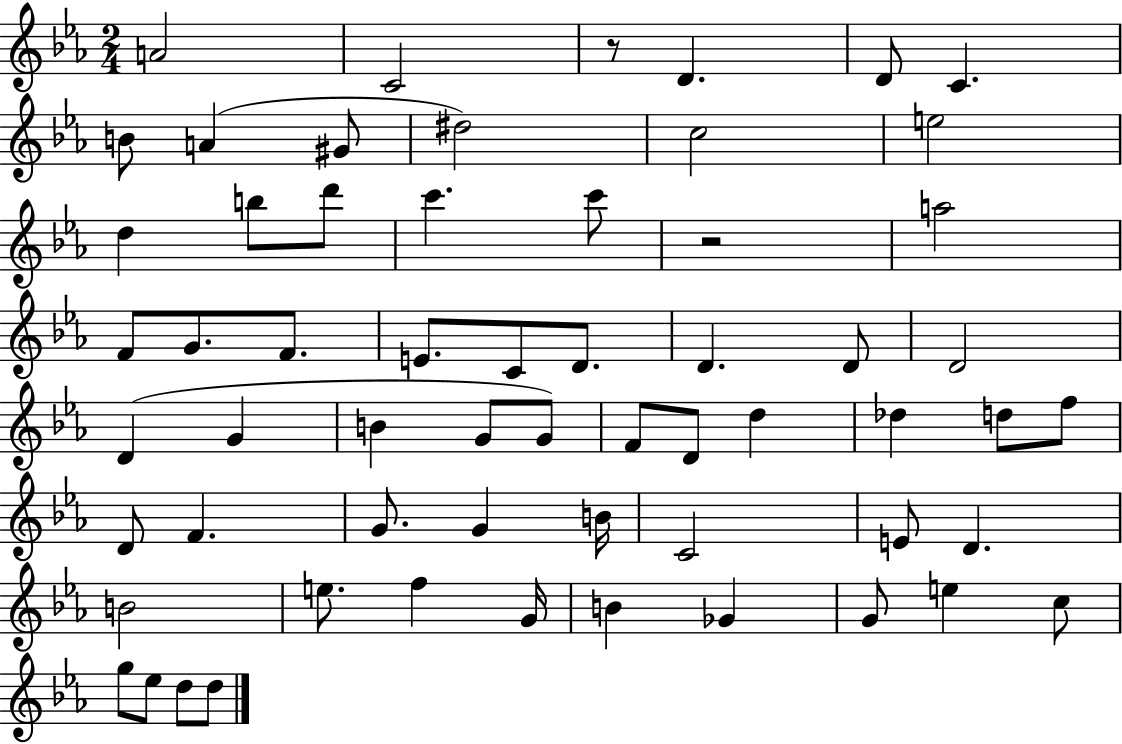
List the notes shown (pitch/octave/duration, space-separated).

A4/h C4/h R/e D4/q. D4/e C4/q. B4/e A4/q G#4/e D#5/h C5/h E5/h D5/q B5/e D6/e C6/q. C6/e R/h A5/h F4/e G4/e. F4/e. E4/e. C4/e D4/e. D4/q. D4/e D4/h D4/q G4/q B4/q G4/e G4/e F4/e D4/e D5/q Db5/q D5/e F5/e D4/e F4/q. G4/e. G4/q B4/s C4/h E4/e D4/q. B4/h E5/e. F5/q G4/s B4/q Gb4/q G4/e E5/q C5/e G5/e Eb5/e D5/e D5/e